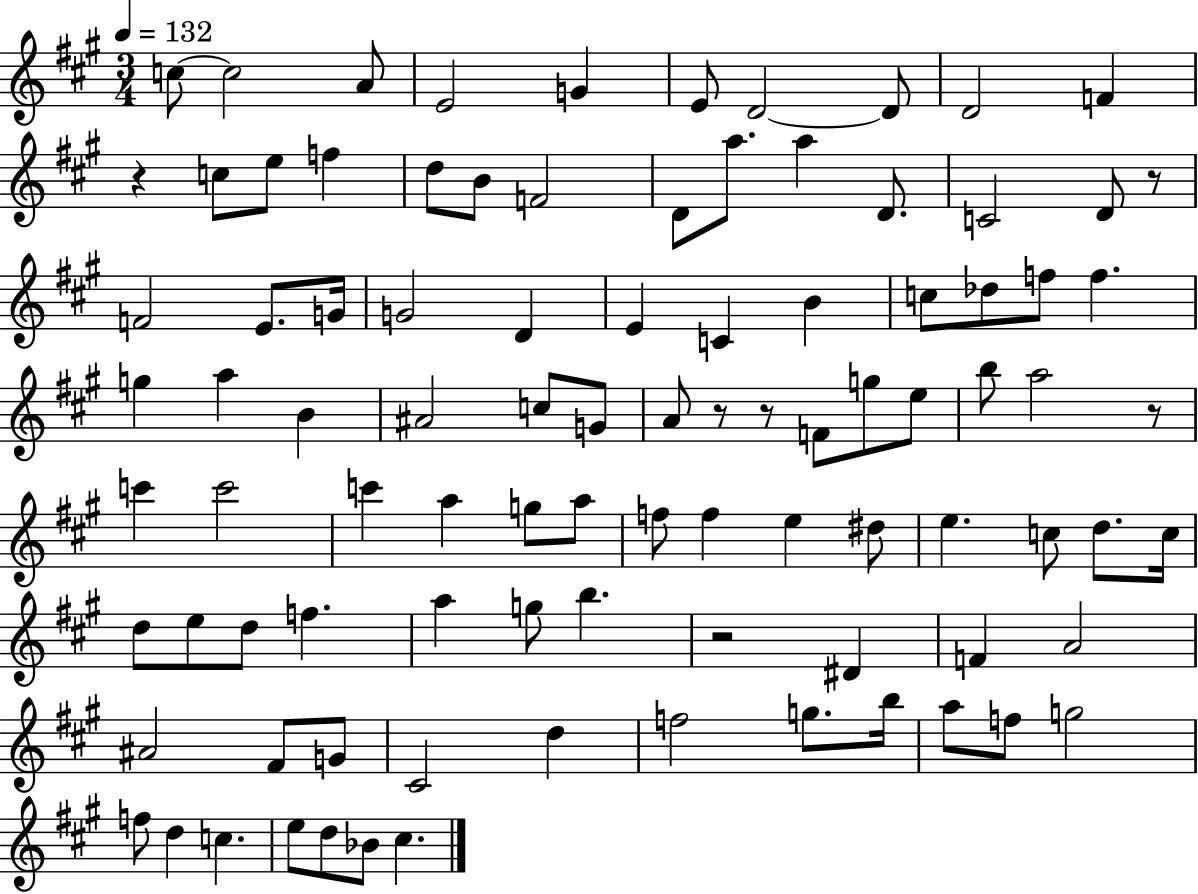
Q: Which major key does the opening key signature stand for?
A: A major